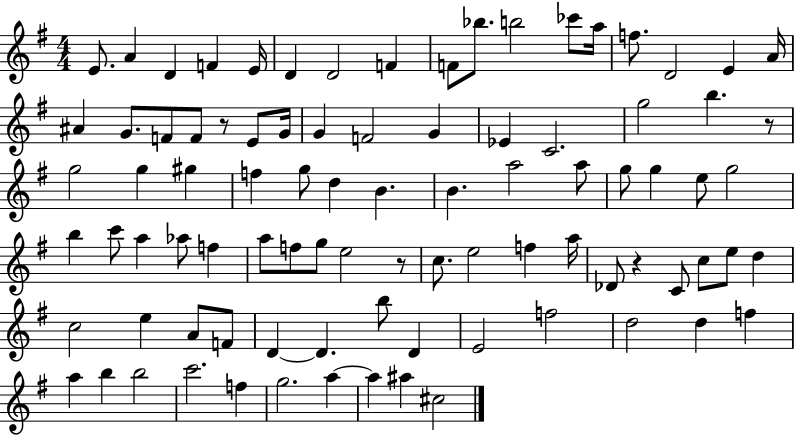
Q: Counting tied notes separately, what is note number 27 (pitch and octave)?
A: Eb4